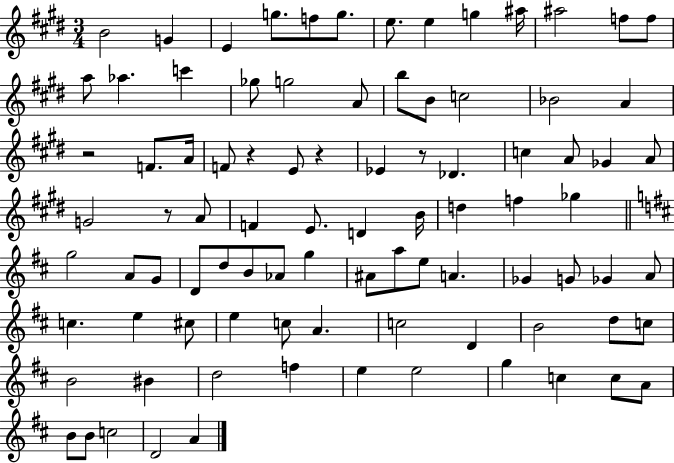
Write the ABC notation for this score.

X:1
T:
M:3/4
L:1/8
K:E
B4 =G2 | E2 =g3/2 =f =g3/2 | e3/2 e2 =g2 ^a/2 | ^a4 =f =f |
a _a3 =c'2 | _g =g4 A | b B =c4 | _B4 A2 |
z4 =F3/2 A/2 | =F z2 E z2 | _E2 z _D3 | =c2 A _G2 A |
=G4 z A | =F2 E3/2 =D2 B/2 | =d2 =f2 _g2 ||
K:Bm
g4 A G | D d B _A g2 | ^A =a e =A3 | _G2 =G _G2 A |
=c3 e2 ^c | e2 =c A3 | =c4 D2 | B4 d =c |
B4 ^B2 | d4 =f2 | e2 e4 | g2 =c2 =c A |
B B =c4 | D4 A2 |]